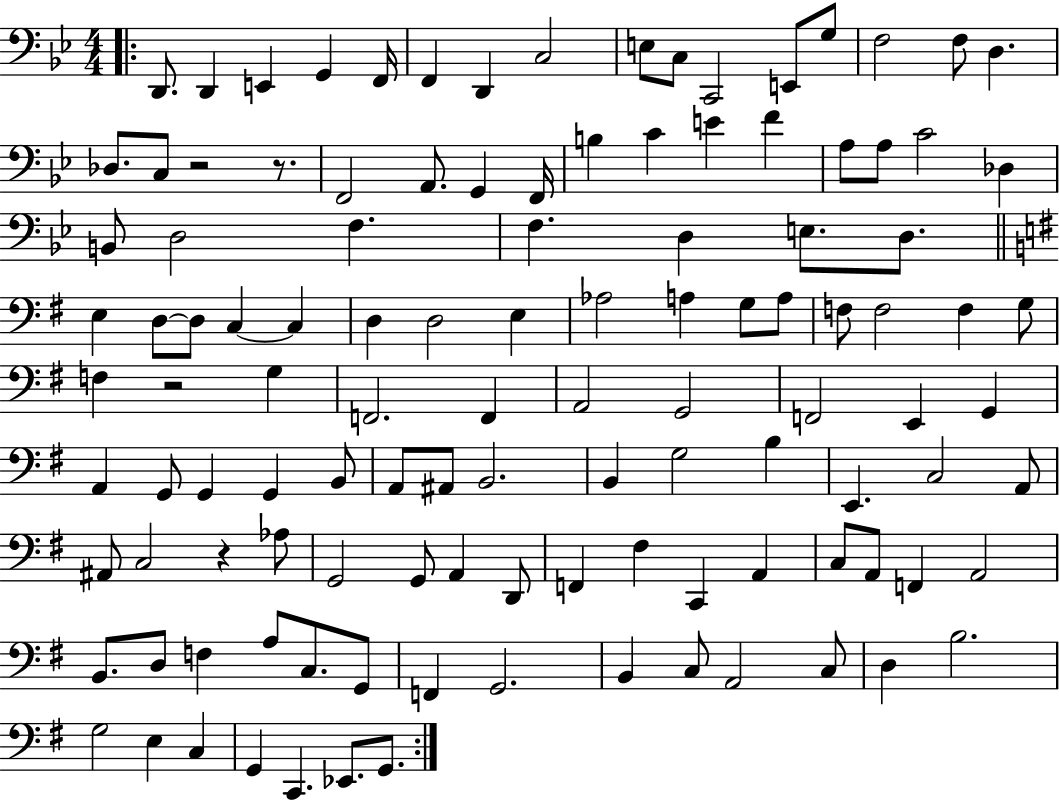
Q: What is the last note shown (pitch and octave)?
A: G2